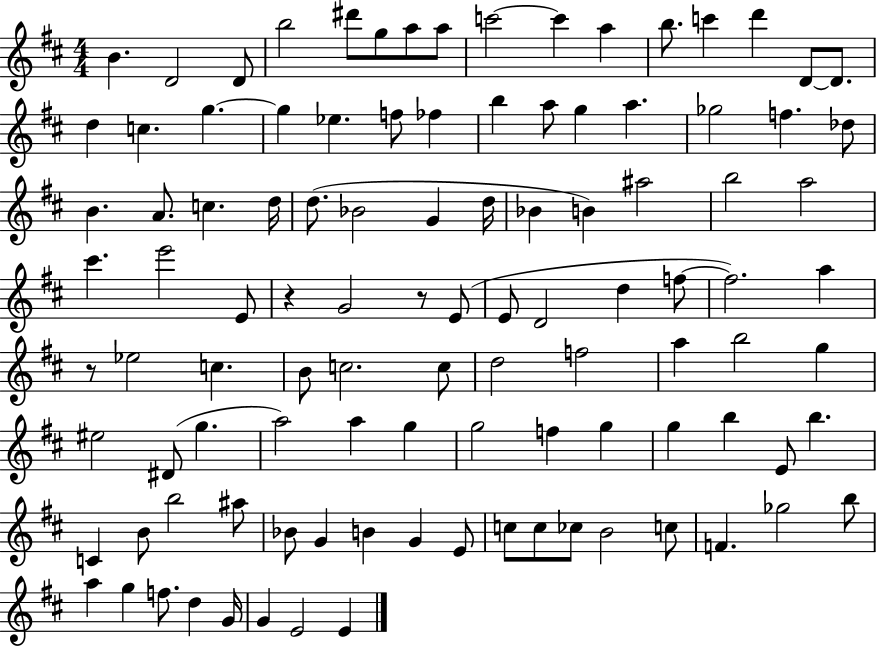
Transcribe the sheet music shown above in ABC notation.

X:1
T:
M:4/4
L:1/8
K:D
B3 D4 D | b4 ^d' g a a | =c'4- =c'2 a2 | b3/2 =c'2 d'2 D- D3/2 |
d2 =c3 g3- | g2 _e3 =f _f2 | b2 a g2 a3 | _g4 =f3 _d |
B3 A3/2 =c3 d/2 | (d3/2 _B4 G2 d/2 | _B2 =B2) ^a4 | b4 a4 |
c'3 e'4 E | z2 G4 z (E | E D4 d2 =f- | =f6) a2 |
z _e4 =c3 | B =c6 =c | d4 =f4 | a2 b4 g2 |
^e4 (^D g3 | a4) a2 g2 | g4 =f2 g2 | g2 b2 E b3 |
=C2 B b4 ^a | _B G2 =B2 G2 E | =c =c _c B4 =c | =F3 _g4 b |
a2 g2 =f3/2 d2 G/2 | G2 E4 E2 |]